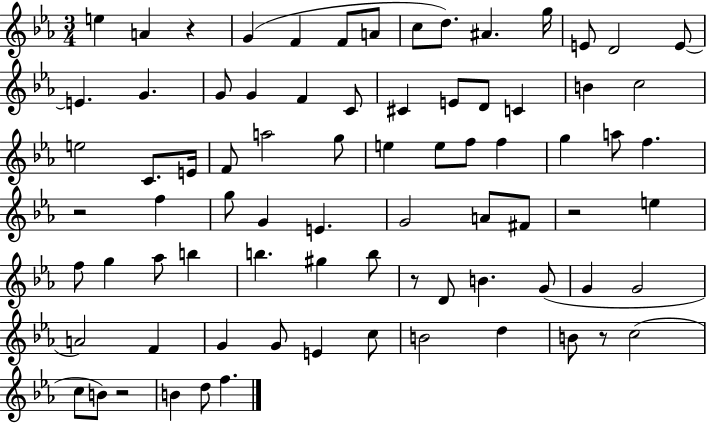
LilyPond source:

{
  \clef treble
  \numericTimeSignature
  \time 3/4
  \key ees \major
  e''4 a'4 r4 | g'4( f'4 f'8 a'8 | c''8 d''8.) ais'4. g''16 | e'8 d'2 e'8~ | \break e'4. g'4. | g'8 g'4 f'4 c'8 | cis'4 e'8 d'8 c'4 | b'4 c''2 | \break e''2 c'8. e'16 | f'8 a''2 g''8 | e''4 e''8 f''8 f''4 | g''4 a''8 f''4. | \break r2 f''4 | g''8 g'4 e'4. | g'2 a'8 fis'8 | r2 e''4 | \break f''8 g''4 aes''8 b''4 | b''4. gis''4 b''8 | r8 d'8 b'4. g'8( | g'4 g'2 | \break a'2) f'4 | g'4 g'8 e'4 c''8 | b'2 d''4 | b'8 r8 c''2( | \break c''8 b'8) r2 | b'4 d''8 f''4. | \bar "|."
}